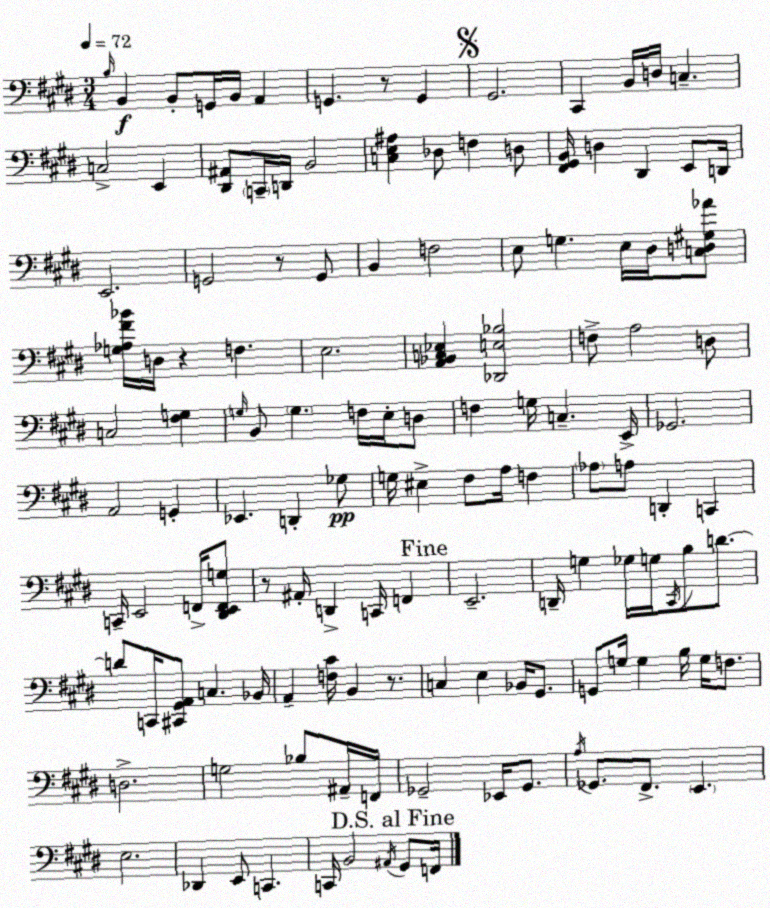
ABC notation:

X:1
T:
M:3/4
L:1/8
Q:1/4=72
K:E clef=bass
{B,/2} !f!B,,2 .B,, =G,,/2 B,,/2 A,,2 | =G,,3 z =G,,2 !segno!| G,,6 | C,,2 B,,/2 =D,/2 !tenuto!=C,3 |
!accent!=C,4 E,,2 | [D,,^A,,] !tenuto!=C,,/2 =D,,/2 B,,4 | [=C,E,^A,]2 _D, =F,2 =D, | [F,,G,,B,,]/2 =D,2 ^D,,2 E,, =D,,/2 |
E,,6 | =G,,4 z =G,, | B,,2 =F,4 | E, =G,3 E,/2 D,/2 [=C,=D,^G,_A] |
[=G,_A,F_B]/2 =D,/2 z2 =F,3 | E,6 | [A,,_B,,=C,_E,]2 [_D,,=E,_B,]4 | !accent!=F, A,4 =D, |
=C,4 [F,=G,]2 | {=G,/2} B,, =G,3 =F,/2 .E,/2 =D, | =F,2 =G,/2 !tenuto!=C,3 !accent!E,,/2 | _G,,6 |
A,,4 .=G,,2 | _E,,3 .=D,,2 !pp!_G, | =G,/2 !accent!^E,2 F, A,/2 =F,2 | _A, =A, .=D,,2 =C,,2 |
!tenuto!=C,,/2 E,,4 !accent!=F,,/2 [D,,E,,=F,,=G,] | z .^A,,/2 !accent!=D,,2 =C,,/2 =F,,2 "^Fine"| !tenuto!E,,6 | !tenuto!=D,,/2 =G,2 _G,/2 =G,/2 {/C,,/2} B, =D3/2- |
=D =C,,/2 [^C,,G,,A,,] =C,3 _B,,/2 | !tenuto!A,,2 [=F,C]/2 B,,2 z3/2 | =C,2 E,2 _B,,/2 G,,3/2 | =G,, =G,/2 =G,2 B,/2 =G,/2 =F,3/2 |
!accent!=D,6 | =G,4 _B, !tenuto!^A,,/2 =F,,/2 | !tenuto!_G,,4 _E,,/2 _G,,3/2 | {/A,/2} _G,,3/2 !accent!F,,3/2 E,,3 |
E,6 | _D,,2 E,, =C,,3 | =C,,/2 B,,4 {/^A,,/2} G,, =F,,/2 "^D.S. al Fine"|]